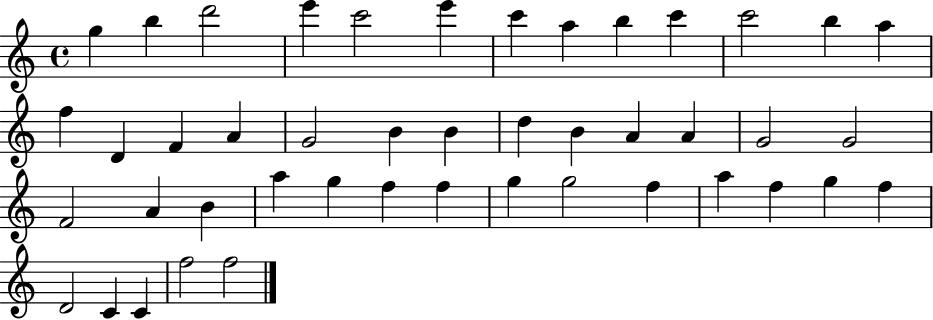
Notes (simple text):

G5/q B5/q D6/h E6/q C6/h E6/q C6/q A5/q B5/q C6/q C6/h B5/q A5/q F5/q D4/q F4/q A4/q G4/h B4/q B4/q D5/q B4/q A4/q A4/q G4/h G4/h F4/h A4/q B4/q A5/q G5/q F5/q F5/q G5/q G5/h F5/q A5/q F5/q G5/q F5/q D4/h C4/q C4/q F5/h F5/h